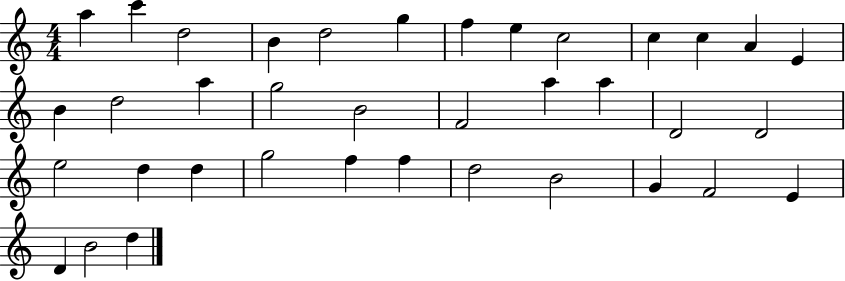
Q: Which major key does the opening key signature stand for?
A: C major